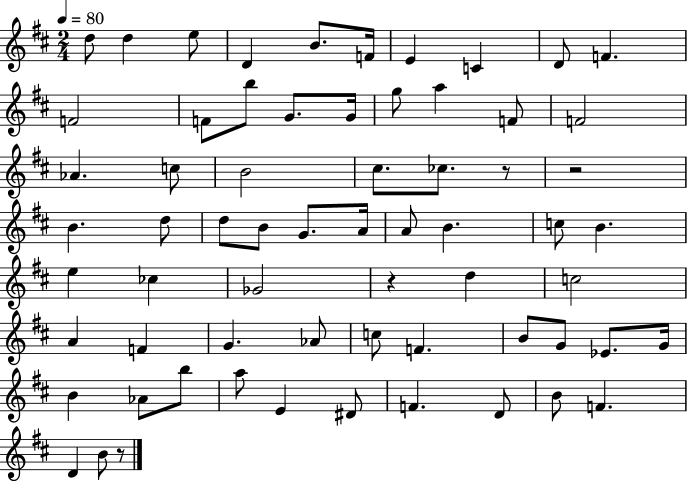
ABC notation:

X:1
T:
M:2/4
L:1/8
Q:1/4=80
K:D
d d2 e | D2 B3/2 =F/2 | E2 =C2 | D =F3 |
=F4 | =F b G3/2 G/2 | g a2 =F | =F4 |
_A3 =c | B4 | c3/2 _c3/2 z | z4 |
B3 d | d B G3/2 A/2 | A B3 | =c B3 |
e2 _c2 | _G4 | z2 d2 | =c4 |
A2 =F2 | G3 _A | =c =F3 | B G _E3/2 G/2 |
B2 _A b | a E2 ^D | =F3 D | B =F3 |
D2 B z |]